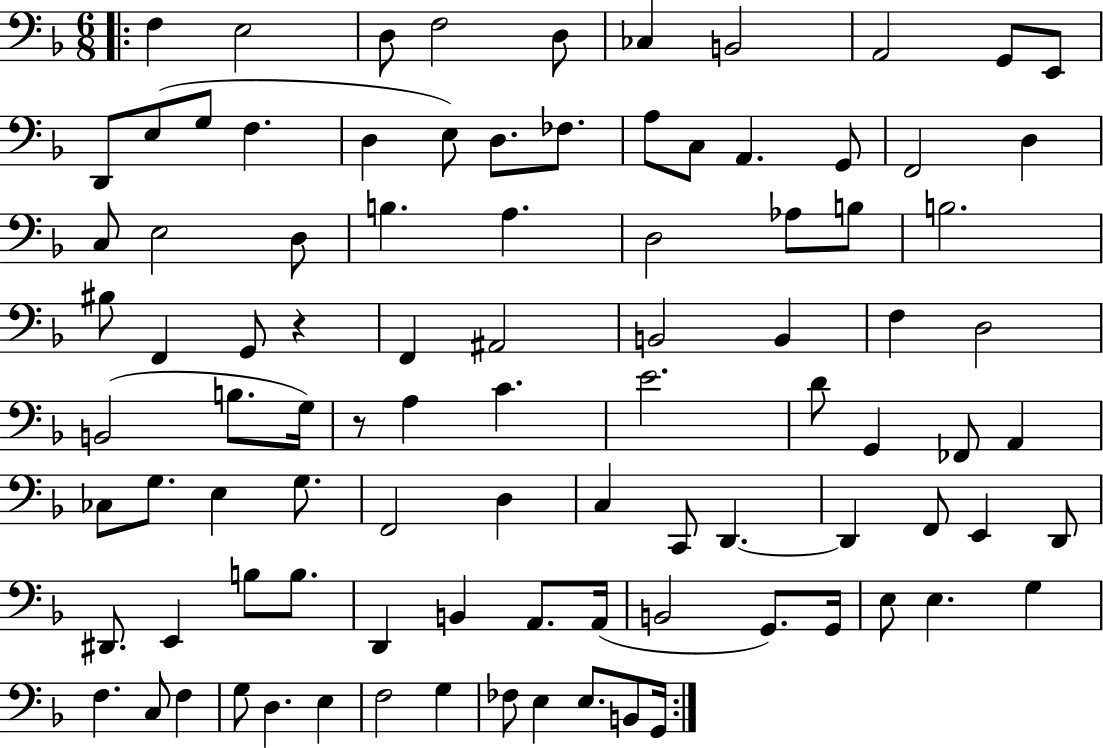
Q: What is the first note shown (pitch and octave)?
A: F3